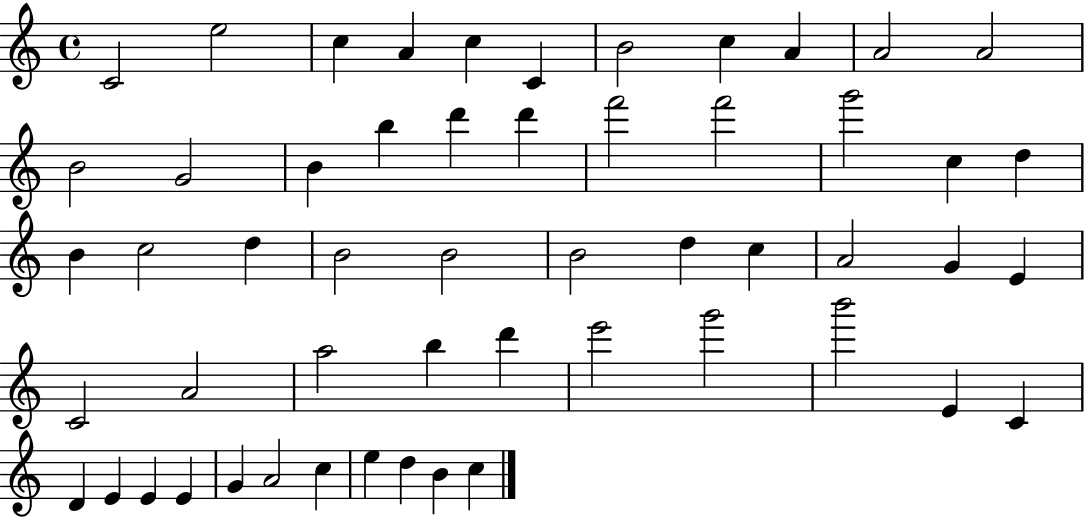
X:1
T:
M:C
L:1/8
K:C
C4 e4 | c2 A2 c2 C2 | B4 c2 A2 | A4 A4 |
B4 G4 | B2 b2 d'2 d'2 | f'4 f'4 | g'4 c2 d2 |
B2 c4 d2 | B4 B4 | B4 d2 c2 | A4 G2 E2 |
C4 A4 | a4 b2 d'2 | e'4 g'4 | b'4 E2 C2 |
D2 E2 E2 E2 | G2 A4 c2 | e2 d2 B2 c2 |]